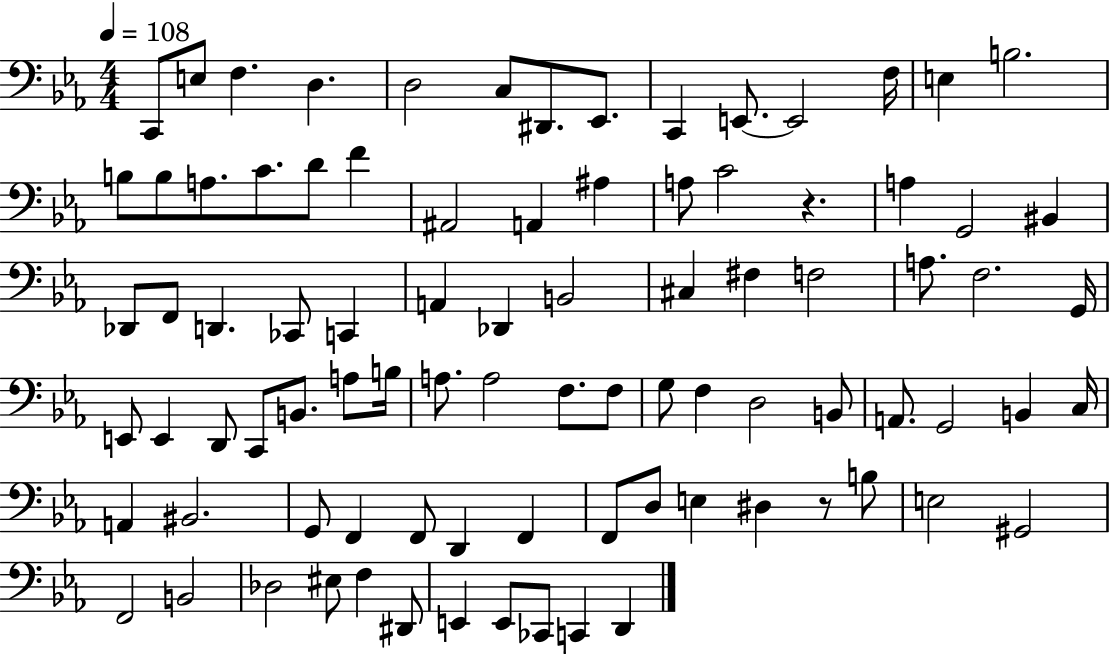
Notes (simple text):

C2/e E3/e F3/q. D3/q. D3/h C3/e D#2/e. Eb2/e. C2/q E2/e. E2/h F3/s E3/q B3/h. B3/e B3/e A3/e. C4/e. D4/e F4/q A#2/h A2/q A#3/q A3/e C4/h R/q. A3/q G2/h B#2/q Db2/e F2/e D2/q. Cb2/e C2/q A2/q Db2/q B2/h C#3/q F#3/q F3/h A3/e. F3/h. G2/s E2/e E2/q D2/e C2/e B2/e. A3/e B3/s A3/e. A3/h F3/e. F3/e G3/e F3/q D3/h B2/e A2/e. G2/h B2/q C3/s A2/q B#2/h. G2/e F2/q F2/e D2/q F2/q F2/e D3/e E3/q D#3/q R/e B3/e E3/h G#2/h F2/h B2/h Db3/h E#3/e F3/q D#2/e E2/q E2/e Cb2/e C2/q D2/q